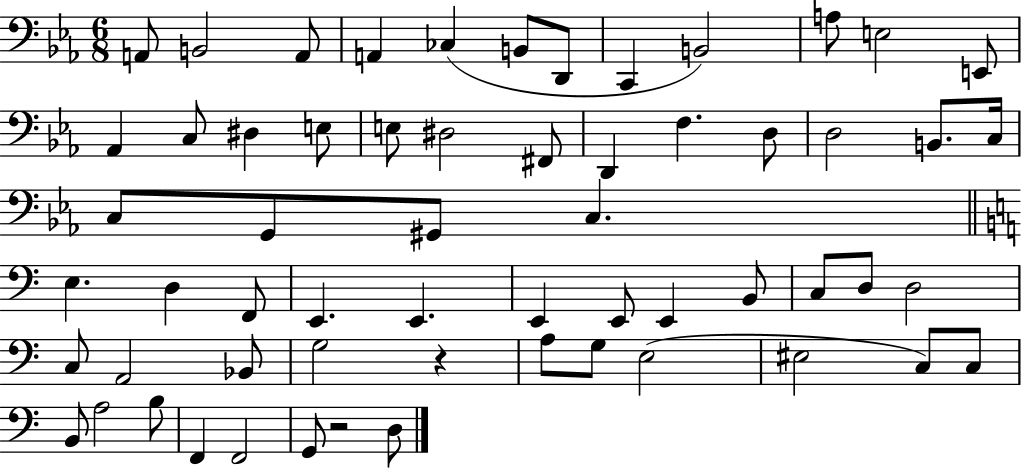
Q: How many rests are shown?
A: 2